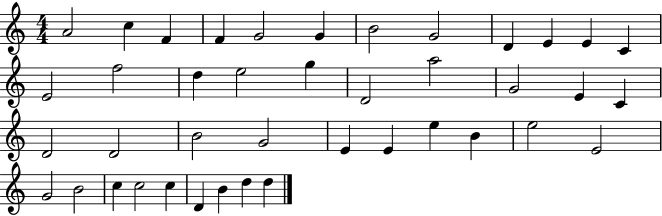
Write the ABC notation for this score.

X:1
T:
M:4/4
L:1/8
K:C
A4 c2 F2 | F2 G4 G2 | B4 G4 | D2 E2 E2 C2 |
E4 f4 | d2 e4 g2 | D4 a4 | G4 E2 C2 |
D4 D4 | B4 G4 | E2 E2 e2 B2 | e4 E4 |
G4 B4 | c2 c4 c2 | D2 B2 d2 d2 |]